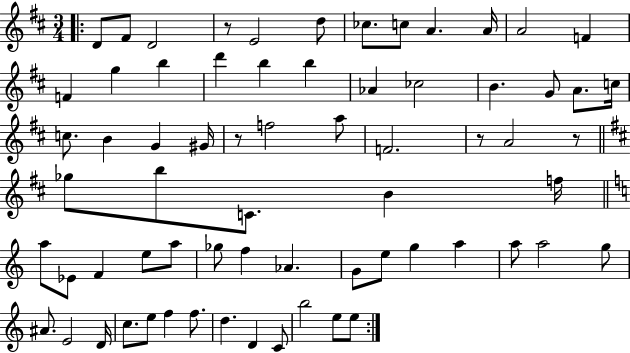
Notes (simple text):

D4/e F#4/e D4/h R/e E4/h D5/e Cb5/e. C5/e A4/q. A4/s A4/h F4/q F4/q G5/q B5/q D6/q B5/q B5/q Ab4/q Cb5/h B4/q. G4/e A4/e. C5/s C5/e. B4/q G4/q G#4/s R/e F5/h A5/e F4/h. R/e A4/h R/e Gb5/e B5/e C4/e. B4/q F5/s A5/e Eb4/e F4/q E5/e A5/e Gb5/e F5/q Ab4/q. G4/e E5/e G5/q A5/q A5/e A5/h G5/e A#4/e. E4/h D4/s C5/e. E5/e F5/q F5/e. D5/q. D4/q C4/e B5/h E5/e E5/e